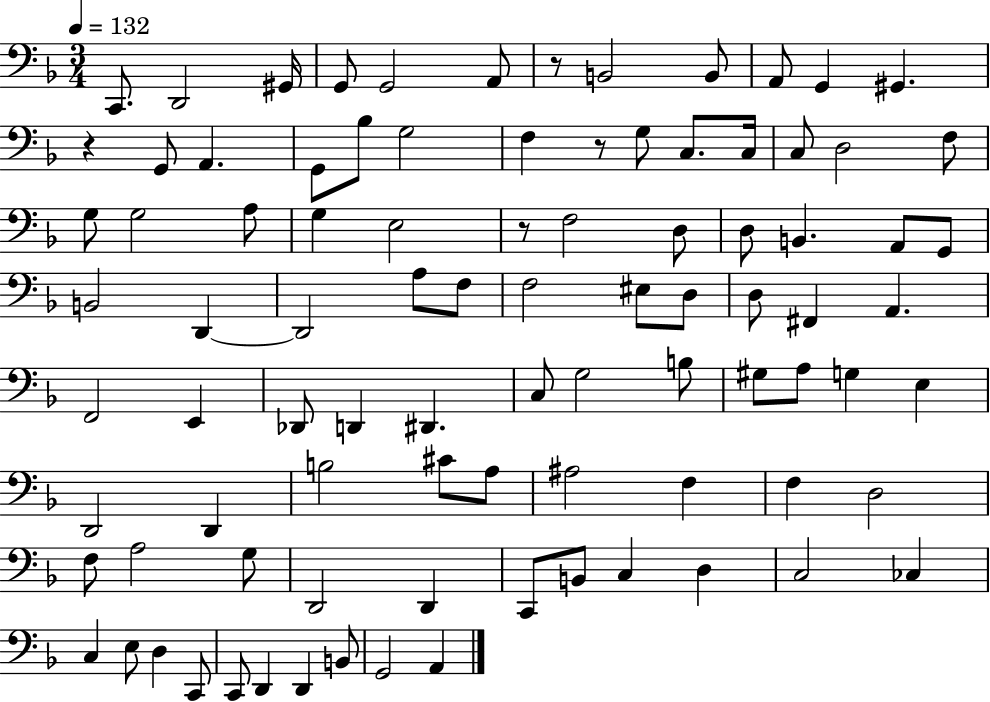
C2/e. D2/h G#2/s G2/e G2/h A2/e R/e B2/h B2/e A2/e G2/q G#2/q. R/q G2/e A2/q. G2/e Bb3/e G3/h F3/q R/e G3/e C3/e. C3/s C3/e D3/h F3/e G3/e G3/h A3/e G3/q E3/h R/e F3/h D3/e D3/e B2/q. A2/e G2/e B2/h D2/q D2/h A3/e F3/e F3/h E#3/e D3/e D3/e F#2/q A2/q. F2/h E2/q Db2/e D2/q D#2/q. C3/e G3/h B3/e G#3/e A3/e G3/q E3/q D2/h D2/q B3/h C#4/e A3/e A#3/h F3/q F3/q D3/h F3/e A3/h G3/e D2/h D2/q C2/e B2/e C3/q D3/q C3/h Cb3/q C3/q E3/e D3/q C2/e C2/e D2/q D2/q B2/e G2/h A2/q